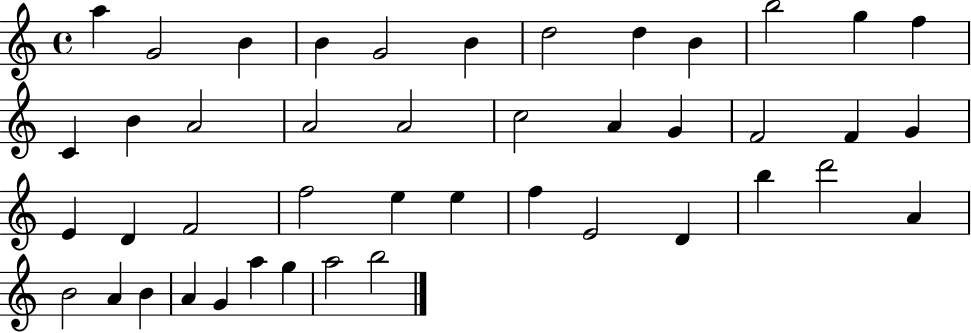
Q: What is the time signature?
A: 4/4